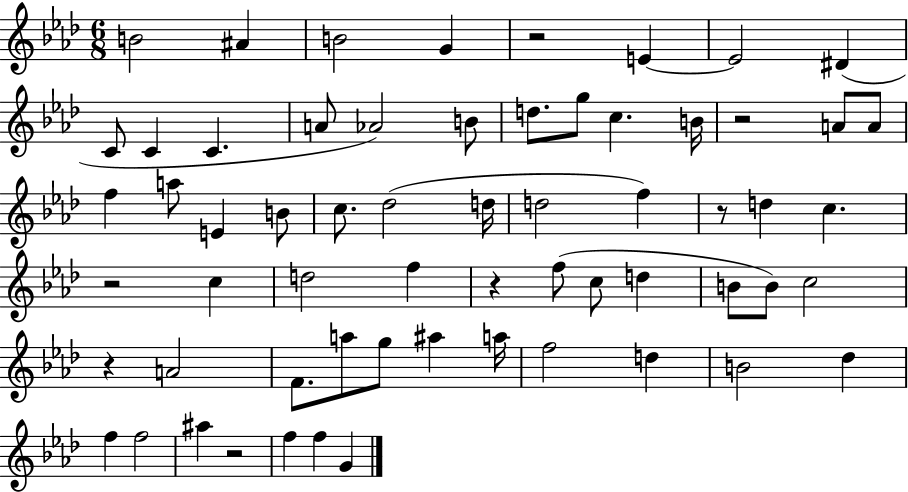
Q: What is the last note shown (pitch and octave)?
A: G4